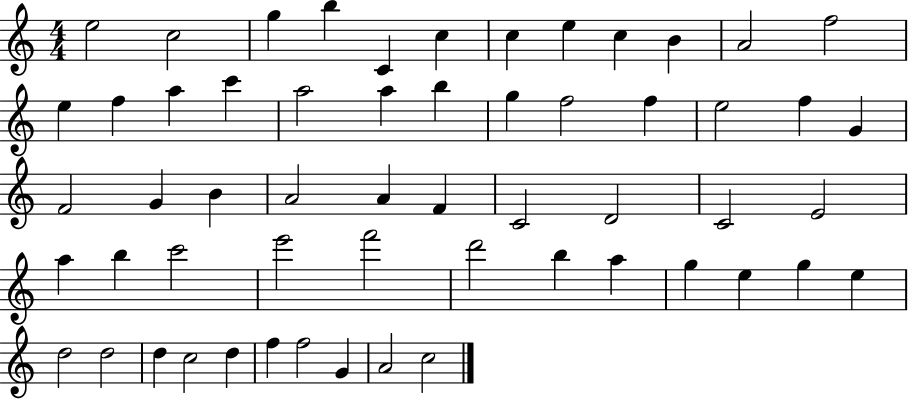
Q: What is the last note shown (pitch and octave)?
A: C5